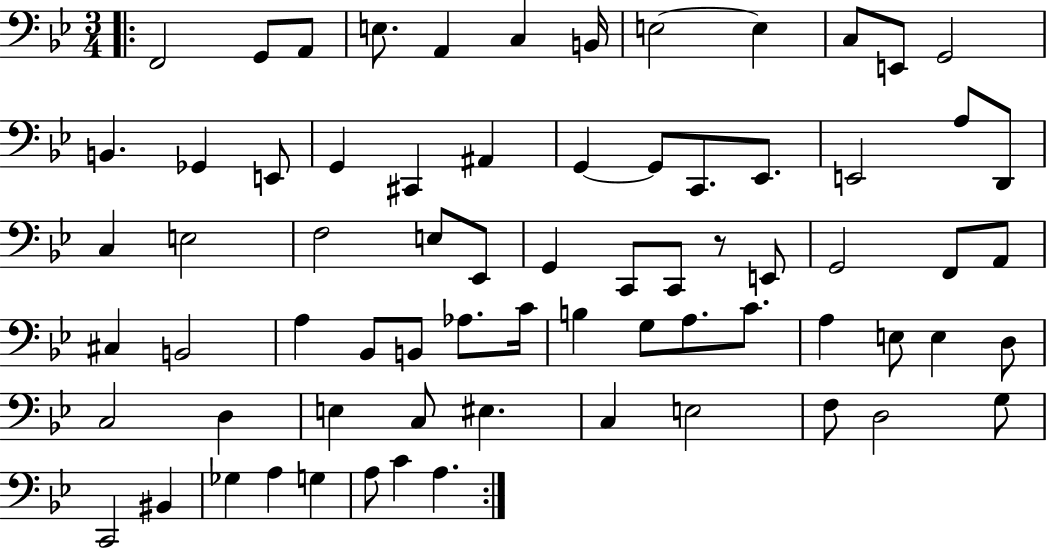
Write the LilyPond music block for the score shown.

{
  \clef bass
  \numericTimeSignature
  \time 3/4
  \key bes \major
  \repeat volta 2 { \bar ".|:" f,2 g,8 a,8 | e8. a,4 c4 b,16 | e2~ e4 | c8 e,8 g,2 | \break b,4. ges,4 e,8 | g,4 cis,4 ais,4 | g,4~ g,8 c,8. ees,8. | e,2 a8 d,8 | \break c4 e2 | f2 e8 ees,8 | g,4 c,8 c,8 r8 e,8 | g,2 f,8 a,8 | \break cis4 b,2 | a4 bes,8 b,8 aes8. c'16 | b4 g8 a8. c'8. | a4 e8 e4 d8 | \break c2 d4 | e4 c8 eis4. | c4 e2 | f8 d2 g8 | \break c,2 bis,4 | ges4 a4 g4 | a8 c'4 a4. | }
}